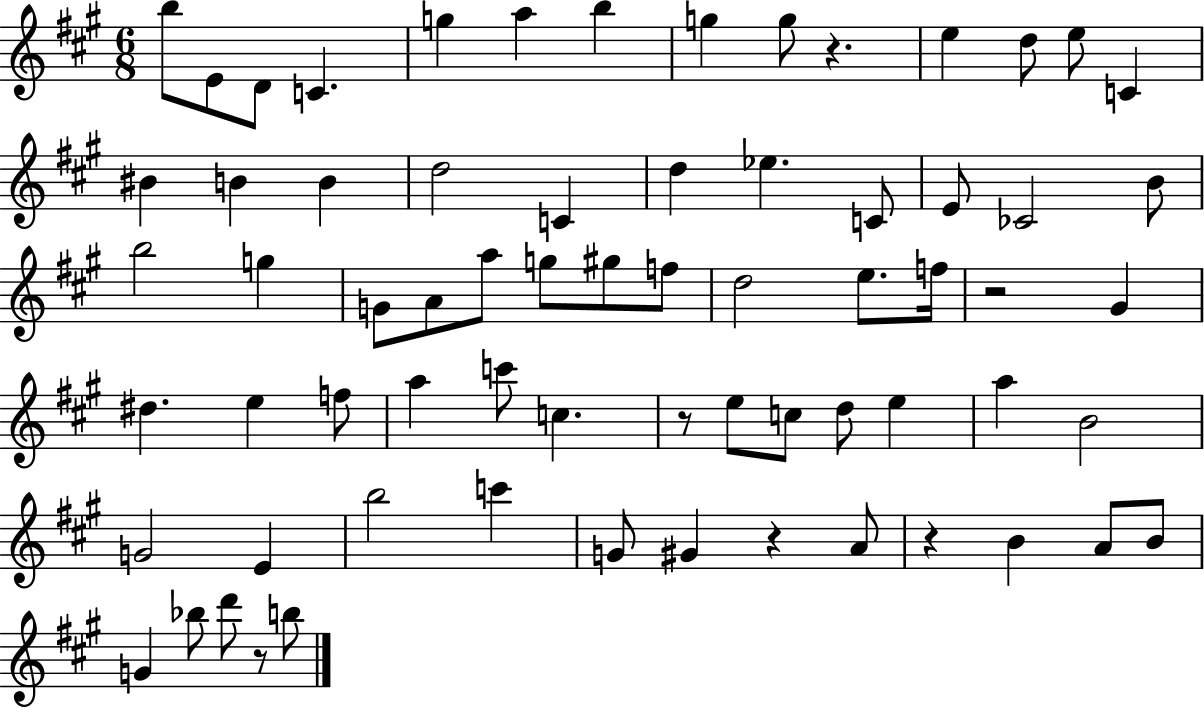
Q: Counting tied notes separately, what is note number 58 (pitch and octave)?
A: B4